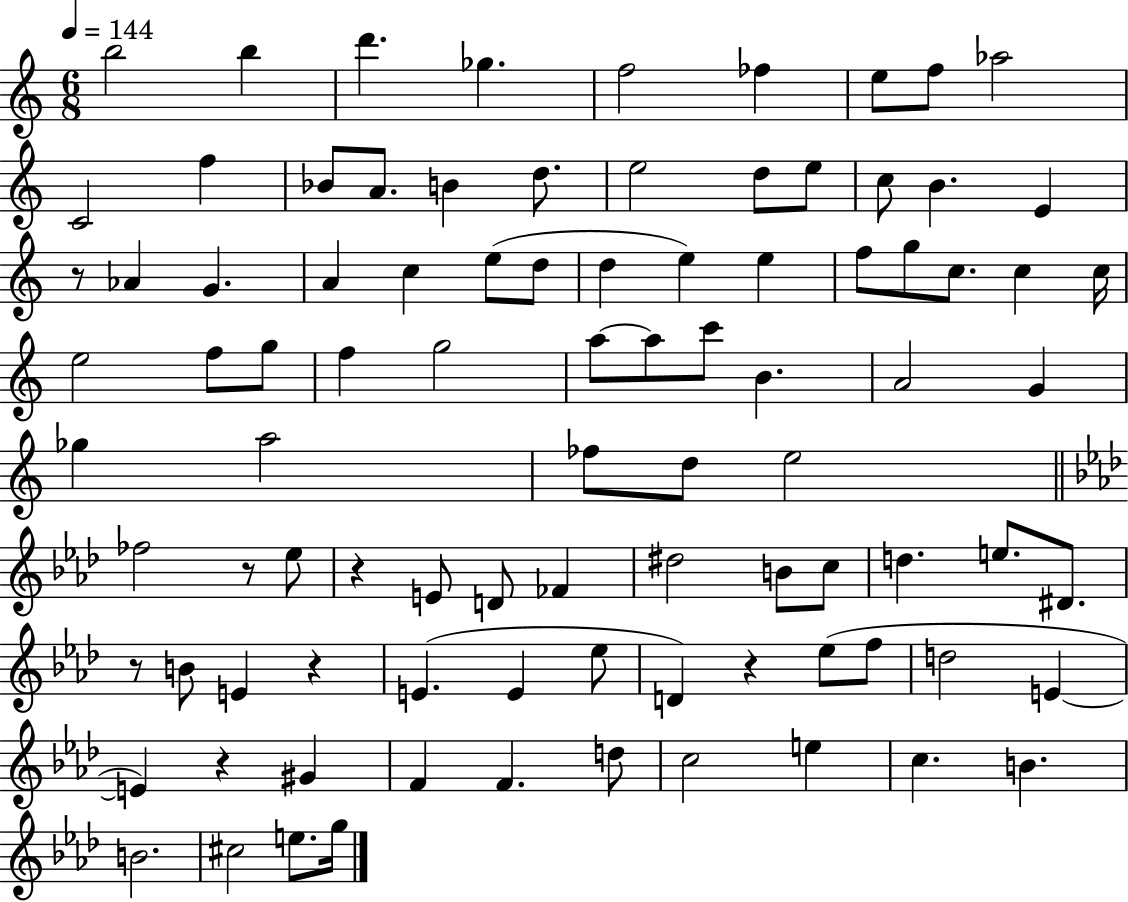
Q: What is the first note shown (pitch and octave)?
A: B5